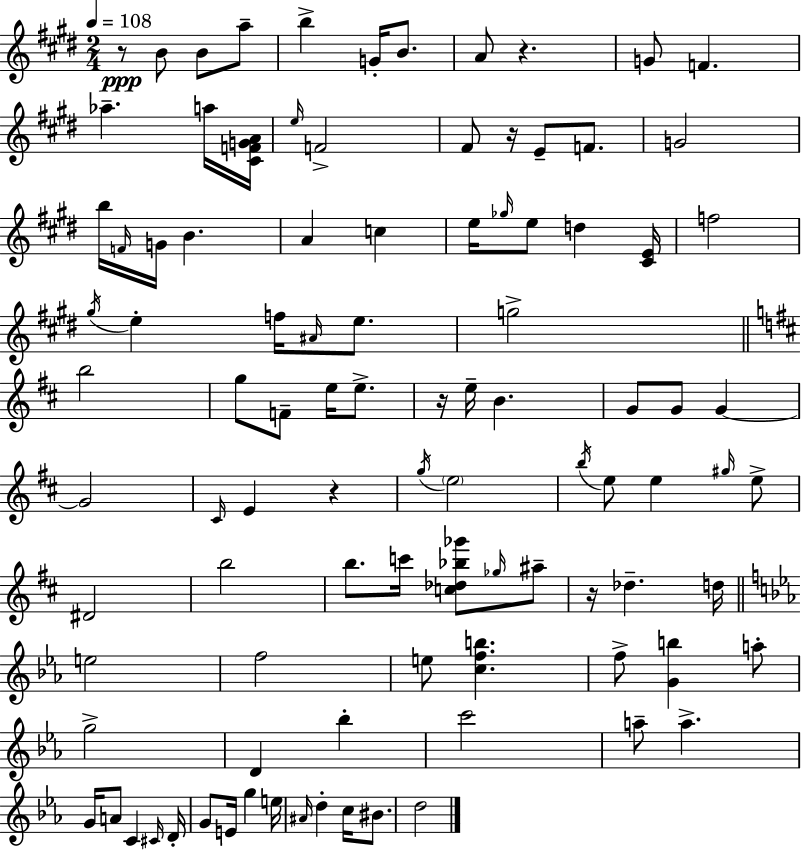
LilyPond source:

{
  \clef treble
  \numericTimeSignature
  \time 2/4
  \key e \major
  \tempo 4 = 108
  r8\ppp b'8 b'8 a''8-- | b''4-> g'16-. b'8. | a'8 r4. | g'8 f'4. | \break aes''4.-- a''16 <cis' f' g' a'>16 | \grace { e''16 } f'2-> | fis'8 r16 e'8-- f'8. | g'2 | \break b''16 \grace { f'16 } g'16 b'4. | a'4 c''4 | e''16 \grace { ges''16 } e''8 d''4 <cis' e'>16 | f''2 | \break \acciaccatura { gis''16 } e''4-. f''16 \grace { ais'16 } e''8. | g''2-> | \bar "||" \break \key b \minor b''2 | g''8 f'8-- e''16 e''8.-> | r16 e''16-- b'4. | g'8 g'8 g'4~ | \break g'2 | \grace { cis'16 } e'4 r4 | \acciaccatura { g''16 } \parenthesize e''2 | \acciaccatura { b''16 } e''8 e''4 \grace { gis''16 } e''8-> | \break dis'2 | b''2 | b''8. c'''16 <c'' des'' bes'' ges'''>8 \grace { ges''16 } ais''8-- | r16 des''4.-- d''16 | \break \bar "||" \break \key ees \major e''2 | f''2 | e''8 <c'' f'' b''>4. | f''8-> <g' b''>4 a''8-. | \break g''2-> | d'4 bes''4-. | c'''2 | a''8-- a''4.-> | \break g'16 a'8 c'4 \grace { cis'16 } d'16-. | g'8 e'16 g''4 e''16 | \grace { ais'16 } d''4-. c''16 bis'8. | d''2 | \break \bar "|."
}